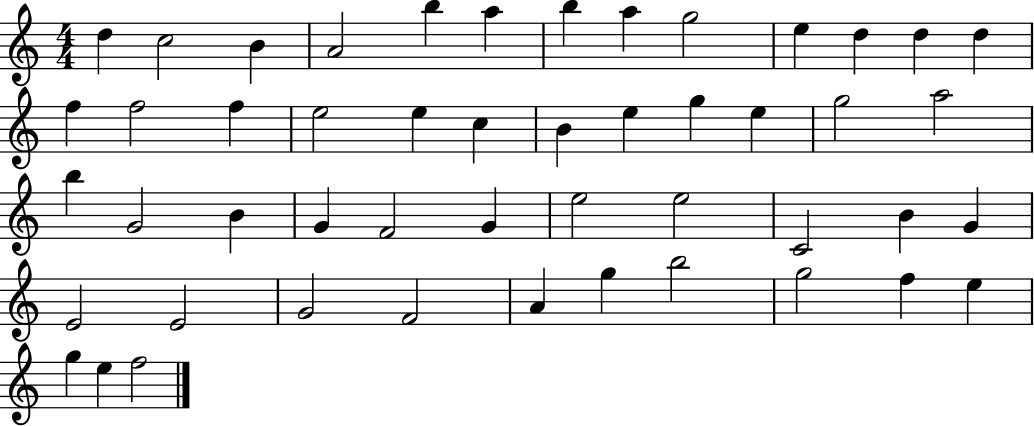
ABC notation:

X:1
T:
M:4/4
L:1/8
K:C
d2 c4 B2 | A4 b2 a2 | b2 a2 g4 | e2 d2 d2 d2 |
f2 f4 f2 | e4 e2 c2 | B2 e2 g2 e2 | g4 a4 |
b2 G4 B2 | G2 F4 G2 | e4 e4 | C4 B2 G2 |
E4 E4 | G4 F4 | A2 g2 b4 | g4 f2 e2 |
g2 e2 f4 |]